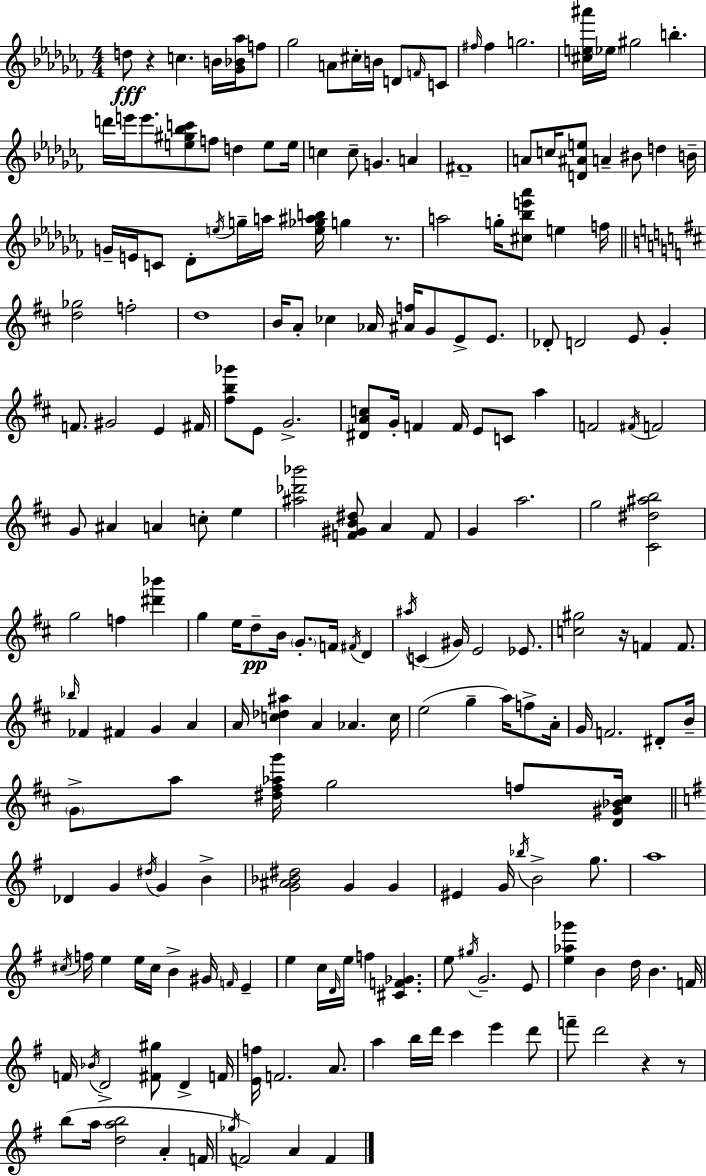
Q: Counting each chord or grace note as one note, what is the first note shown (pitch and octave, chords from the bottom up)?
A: D5